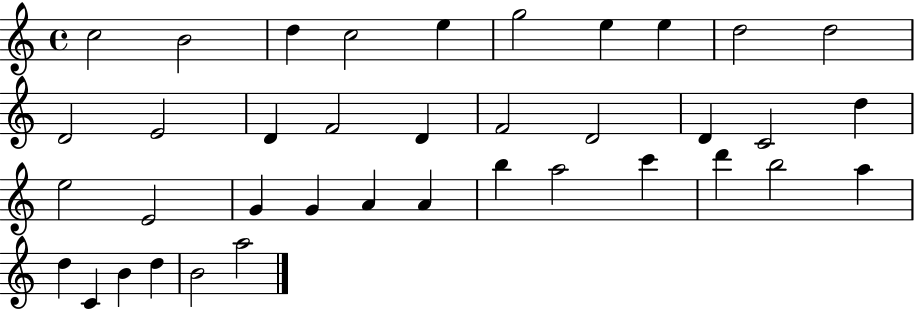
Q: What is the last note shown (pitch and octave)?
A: A5